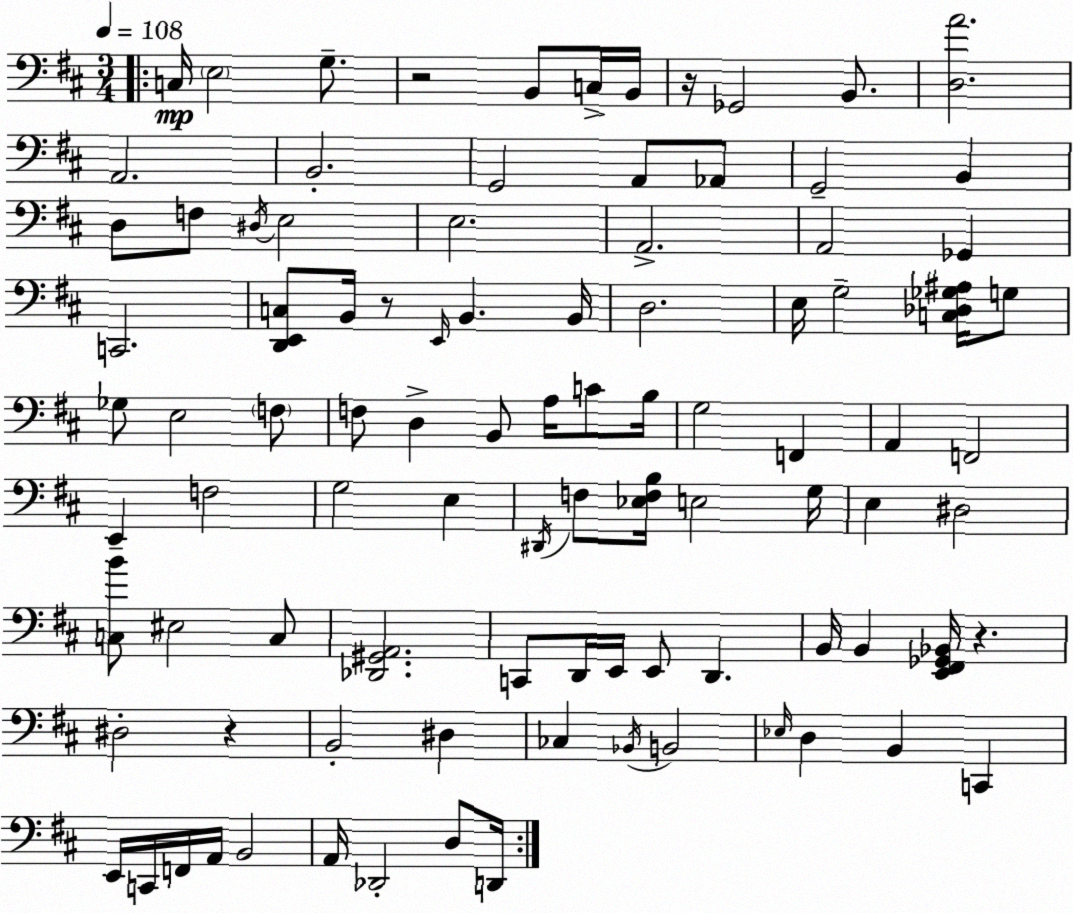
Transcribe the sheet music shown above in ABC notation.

X:1
T:
M:3/4
L:1/8
Q:1/4=108
K:D clef=bass
|: !mp!=C,/2 E,4 !tenuto!G,3/2 | z4 B,, !accent!=C,/2 B,,/2 | z/2 _G,,4 B,,3/2 | [D,A]6 |
A,,6 | .B,,6 | G,,4 A,, _A,, | !tenuto!G,,4 B,,2 |
D, =F, {/^D,/2} E,4 | E,6 | !accent!A,,6 | A,,4 _G,,2 |
=C,,6 | [D,,E,,=C,] B,,/2 z {E,,/2} B,,3 B,,/2 | D,6 | E,/2 !tenuto!G,4 [=C,_D,_G,^A,]/2 =G, |
_G, E,4 =F, | =F, !accent!D,2 B,, A,/2 =C B,/2 | G,4 =F,,2 | A,,2 =F,,4 |
!tenuto!E,,2 =F,4 | G,4 E,2 | {/^D,,/2} =F, [_E,=F,B,]/2 =E,4 G,/2 | E,2 ^D,4 |
[=C,B] ^E,4 =C, | [_D,,^G,,A,,]6 | =C,, D,,/2 E,,/2 E,, D,,3 | B,,/2 B,,2 [E,,F,,_G,,_B,,]/2 z3 |
.^D,4 z2 | .B,,4 ^D,2 | _C,2 {/_B,,/2} =B,,4 | {_E,/2} D,2 B,,2 =C,,2 |
E,,/2 =C,,/2 =F,,/2 A,,/2 B,,4 | A,,/2 ._D,,4 =D, =D,,/2 :|